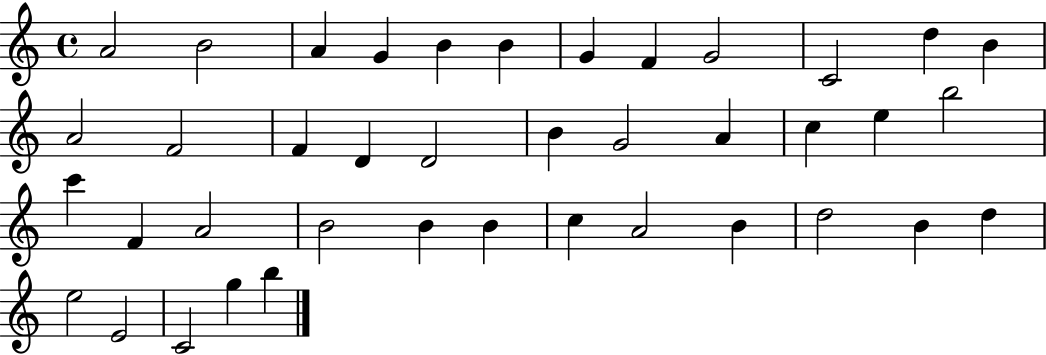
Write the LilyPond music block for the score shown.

{
  \clef treble
  \time 4/4
  \defaultTimeSignature
  \key c \major
  a'2 b'2 | a'4 g'4 b'4 b'4 | g'4 f'4 g'2 | c'2 d''4 b'4 | \break a'2 f'2 | f'4 d'4 d'2 | b'4 g'2 a'4 | c''4 e''4 b''2 | \break c'''4 f'4 a'2 | b'2 b'4 b'4 | c''4 a'2 b'4 | d''2 b'4 d''4 | \break e''2 e'2 | c'2 g''4 b''4 | \bar "|."
}